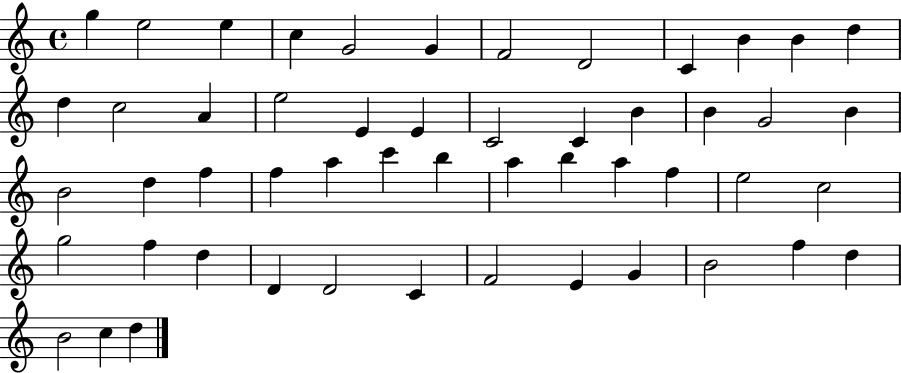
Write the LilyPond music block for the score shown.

{
  \clef treble
  \time 4/4
  \defaultTimeSignature
  \key c \major
  g''4 e''2 e''4 | c''4 g'2 g'4 | f'2 d'2 | c'4 b'4 b'4 d''4 | \break d''4 c''2 a'4 | e''2 e'4 e'4 | c'2 c'4 b'4 | b'4 g'2 b'4 | \break b'2 d''4 f''4 | f''4 a''4 c'''4 b''4 | a''4 b''4 a''4 f''4 | e''2 c''2 | \break g''2 f''4 d''4 | d'4 d'2 c'4 | f'2 e'4 g'4 | b'2 f''4 d''4 | \break b'2 c''4 d''4 | \bar "|."
}